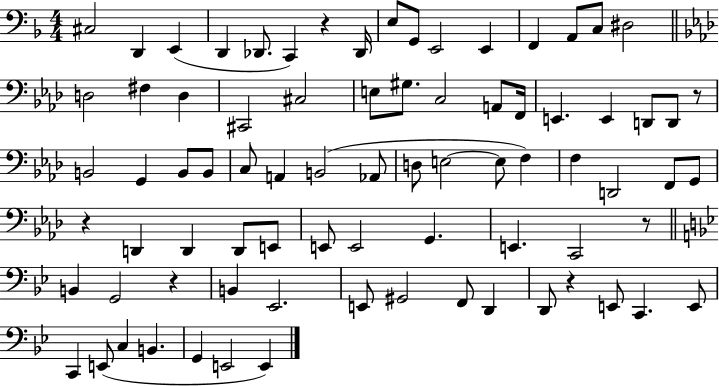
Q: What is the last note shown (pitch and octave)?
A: E2